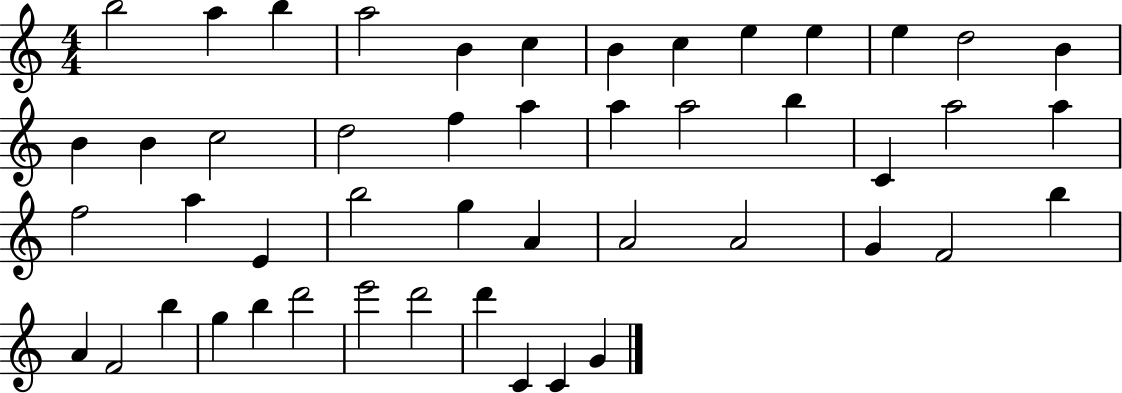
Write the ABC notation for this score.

X:1
T:
M:4/4
L:1/8
K:C
b4 a2 b2 | a4 B2 c2 | B2 c2 e2 e2 | e2 d4 B2 |
B2 B2 c4 | d4 f2 a2 | a2 a4 b2 | C2 a4 a2 |
f4 a2 E2 | b4 g2 A2 | A4 A4 | G2 F4 b2 |
A2 F4 b2 | g2 b2 d'4 | e'4 d'4 | d'2 C2 C2 G2 |]